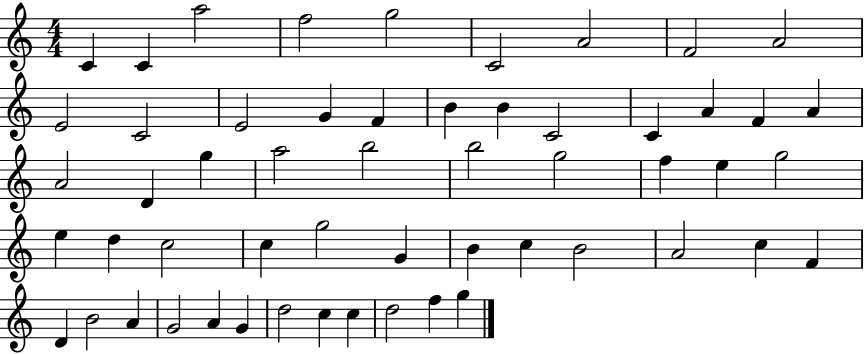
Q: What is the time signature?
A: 4/4